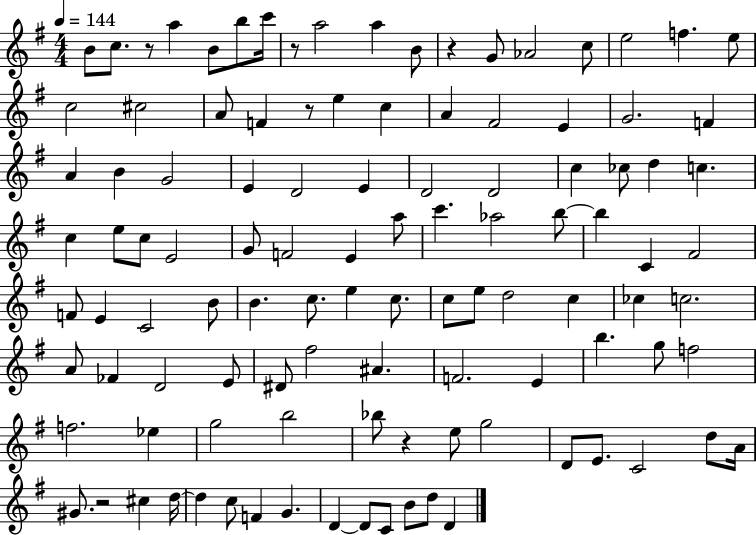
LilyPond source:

{
  \clef treble
  \numericTimeSignature
  \time 4/4
  \key g \major
  \tempo 4 = 144
  b'8 c''8. r8 a''4 b'8 b''8 c'''16 | r8 a''2 a''4 b'8 | r4 g'8 aes'2 c''8 | e''2 f''4. e''8 | \break c''2 cis''2 | a'8 f'4 r8 e''4 c''4 | a'4 fis'2 e'4 | g'2. f'4 | \break a'4 b'4 g'2 | e'4 d'2 e'4 | d'2 d'2 | c''4 ces''8 d''4 c''4. | \break c''4 e''8 c''8 e'2 | g'8 f'2 e'4 a''8 | c'''4. aes''2 b''8~ | b''4 c'4 fis'2 | \break f'8 e'4 c'2 b'8 | b'4. c''8. e''4 c''8. | c''8 e''8 d''2 c''4 | ces''4 c''2. | \break a'8 fes'4 d'2 e'8 | dis'8 fis''2 ais'4. | f'2. e'4 | b''4. g''8 f''2 | \break f''2. ees''4 | g''2 b''2 | bes''8 r4 e''8 g''2 | d'8 e'8. c'2 d''8 a'16 | \break gis'8. r2 cis''4 d''16~ | d''4 c''8 f'4 g'4. | d'4~ d'8 c'8 b'8 d''8 d'4 | \bar "|."
}